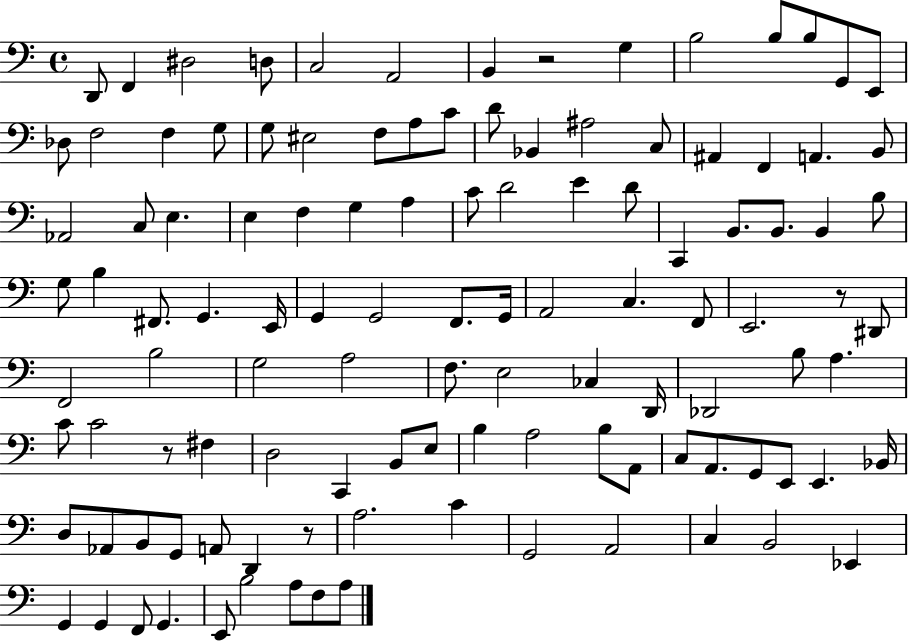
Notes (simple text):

D2/e F2/q D#3/h D3/e C3/h A2/h B2/q R/h G3/q B3/h B3/e B3/e G2/e E2/e Db3/e F3/h F3/q G3/e G3/e E#3/h F3/e A3/e C4/e D4/e Bb2/q A#3/h C3/e A#2/q F2/q A2/q. B2/e Ab2/h C3/e E3/q. E3/q F3/q G3/q A3/q C4/e D4/h E4/q D4/e C2/q B2/e. B2/e. B2/q B3/e G3/e B3/q F#2/e. G2/q. E2/s G2/q G2/h F2/e. G2/s A2/h C3/q. F2/e E2/h. R/e D#2/e F2/h B3/h G3/h A3/h F3/e. E3/h Cb3/q D2/s Db2/h B3/e A3/q. C4/e C4/h R/e F#3/q D3/h C2/q B2/e E3/e B3/q A3/h B3/e A2/e C3/e A2/e. G2/e E2/e E2/q. Bb2/s D3/e Ab2/e B2/e G2/e A2/e D2/q R/e A3/h. C4/q G2/h A2/h C3/q B2/h Eb2/q G2/q G2/q F2/e G2/q. E2/e B3/h A3/e F3/e A3/e